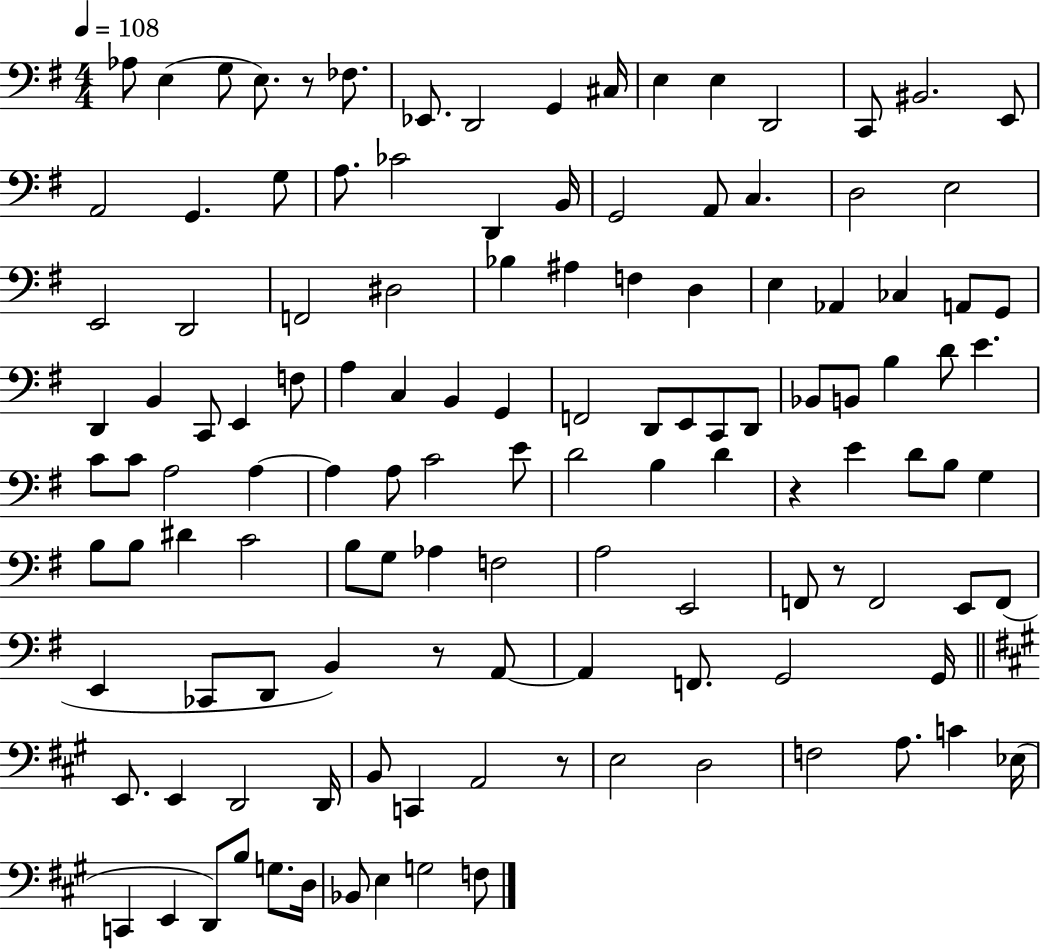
Ab3/e E3/q G3/e E3/e. R/e Fb3/e. Eb2/e. D2/h G2/q C#3/s E3/q E3/q D2/h C2/e B#2/h. E2/e A2/h G2/q. G3/e A3/e. Cb4/h D2/q B2/s G2/h A2/e C3/q. D3/h E3/h E2/h D2/h F2/h D#3/h Bb3/q A#3/q F3/q D3/q E3/q Ab2/q Cb3/q A2/e G2/e D2/q B2/q C2/e E2/q F3/e A3/q C3/q B2/q G2/q F2/h D2/e E2/e C2/e D2/e Bb2/e B2/e B3/q D4/e E4/q. C4/e C4/e A3/h A3/q A3/q A3/e C4/h E4/e D4/h B3/q D4/q R/q E4/q D4/e B3/e G3/q B3/e B3/e D#4/q C4/h B3/e G3/e Ab3/q F3/h A3/h E2/h F2/e R/e F2/h E2/e F2/e E2/q Cb2/e D2/e B2/q R/e A2/e A2/q F2/e. G2/h G2/s E2/e. E2/q D2/h D2/s B2/e C2/q A2/h R/e E3/h D3/h F3/h A3/e. C4/q Eb3/s C2/q E2/q D2/e B3/e G3/e. D3/s Bb2/e E3/q G3/h F3/e